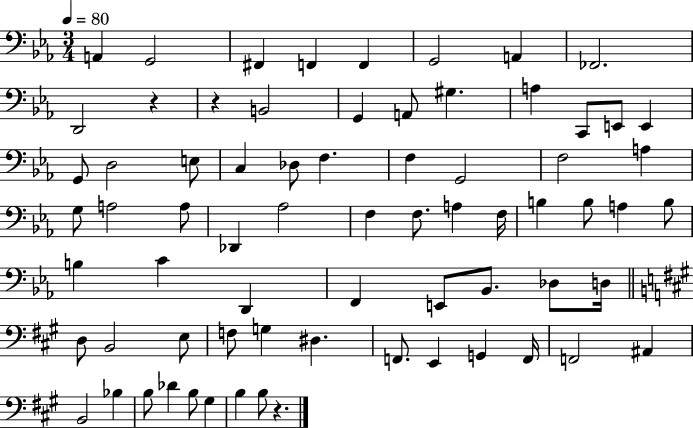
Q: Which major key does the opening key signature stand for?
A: Eb major